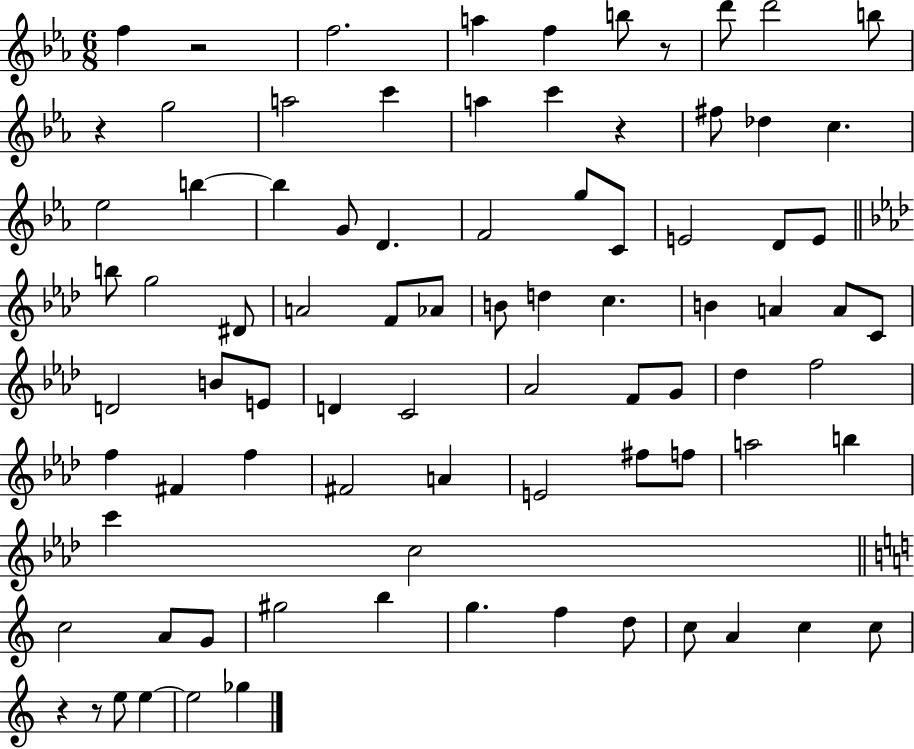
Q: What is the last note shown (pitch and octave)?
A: Gb5